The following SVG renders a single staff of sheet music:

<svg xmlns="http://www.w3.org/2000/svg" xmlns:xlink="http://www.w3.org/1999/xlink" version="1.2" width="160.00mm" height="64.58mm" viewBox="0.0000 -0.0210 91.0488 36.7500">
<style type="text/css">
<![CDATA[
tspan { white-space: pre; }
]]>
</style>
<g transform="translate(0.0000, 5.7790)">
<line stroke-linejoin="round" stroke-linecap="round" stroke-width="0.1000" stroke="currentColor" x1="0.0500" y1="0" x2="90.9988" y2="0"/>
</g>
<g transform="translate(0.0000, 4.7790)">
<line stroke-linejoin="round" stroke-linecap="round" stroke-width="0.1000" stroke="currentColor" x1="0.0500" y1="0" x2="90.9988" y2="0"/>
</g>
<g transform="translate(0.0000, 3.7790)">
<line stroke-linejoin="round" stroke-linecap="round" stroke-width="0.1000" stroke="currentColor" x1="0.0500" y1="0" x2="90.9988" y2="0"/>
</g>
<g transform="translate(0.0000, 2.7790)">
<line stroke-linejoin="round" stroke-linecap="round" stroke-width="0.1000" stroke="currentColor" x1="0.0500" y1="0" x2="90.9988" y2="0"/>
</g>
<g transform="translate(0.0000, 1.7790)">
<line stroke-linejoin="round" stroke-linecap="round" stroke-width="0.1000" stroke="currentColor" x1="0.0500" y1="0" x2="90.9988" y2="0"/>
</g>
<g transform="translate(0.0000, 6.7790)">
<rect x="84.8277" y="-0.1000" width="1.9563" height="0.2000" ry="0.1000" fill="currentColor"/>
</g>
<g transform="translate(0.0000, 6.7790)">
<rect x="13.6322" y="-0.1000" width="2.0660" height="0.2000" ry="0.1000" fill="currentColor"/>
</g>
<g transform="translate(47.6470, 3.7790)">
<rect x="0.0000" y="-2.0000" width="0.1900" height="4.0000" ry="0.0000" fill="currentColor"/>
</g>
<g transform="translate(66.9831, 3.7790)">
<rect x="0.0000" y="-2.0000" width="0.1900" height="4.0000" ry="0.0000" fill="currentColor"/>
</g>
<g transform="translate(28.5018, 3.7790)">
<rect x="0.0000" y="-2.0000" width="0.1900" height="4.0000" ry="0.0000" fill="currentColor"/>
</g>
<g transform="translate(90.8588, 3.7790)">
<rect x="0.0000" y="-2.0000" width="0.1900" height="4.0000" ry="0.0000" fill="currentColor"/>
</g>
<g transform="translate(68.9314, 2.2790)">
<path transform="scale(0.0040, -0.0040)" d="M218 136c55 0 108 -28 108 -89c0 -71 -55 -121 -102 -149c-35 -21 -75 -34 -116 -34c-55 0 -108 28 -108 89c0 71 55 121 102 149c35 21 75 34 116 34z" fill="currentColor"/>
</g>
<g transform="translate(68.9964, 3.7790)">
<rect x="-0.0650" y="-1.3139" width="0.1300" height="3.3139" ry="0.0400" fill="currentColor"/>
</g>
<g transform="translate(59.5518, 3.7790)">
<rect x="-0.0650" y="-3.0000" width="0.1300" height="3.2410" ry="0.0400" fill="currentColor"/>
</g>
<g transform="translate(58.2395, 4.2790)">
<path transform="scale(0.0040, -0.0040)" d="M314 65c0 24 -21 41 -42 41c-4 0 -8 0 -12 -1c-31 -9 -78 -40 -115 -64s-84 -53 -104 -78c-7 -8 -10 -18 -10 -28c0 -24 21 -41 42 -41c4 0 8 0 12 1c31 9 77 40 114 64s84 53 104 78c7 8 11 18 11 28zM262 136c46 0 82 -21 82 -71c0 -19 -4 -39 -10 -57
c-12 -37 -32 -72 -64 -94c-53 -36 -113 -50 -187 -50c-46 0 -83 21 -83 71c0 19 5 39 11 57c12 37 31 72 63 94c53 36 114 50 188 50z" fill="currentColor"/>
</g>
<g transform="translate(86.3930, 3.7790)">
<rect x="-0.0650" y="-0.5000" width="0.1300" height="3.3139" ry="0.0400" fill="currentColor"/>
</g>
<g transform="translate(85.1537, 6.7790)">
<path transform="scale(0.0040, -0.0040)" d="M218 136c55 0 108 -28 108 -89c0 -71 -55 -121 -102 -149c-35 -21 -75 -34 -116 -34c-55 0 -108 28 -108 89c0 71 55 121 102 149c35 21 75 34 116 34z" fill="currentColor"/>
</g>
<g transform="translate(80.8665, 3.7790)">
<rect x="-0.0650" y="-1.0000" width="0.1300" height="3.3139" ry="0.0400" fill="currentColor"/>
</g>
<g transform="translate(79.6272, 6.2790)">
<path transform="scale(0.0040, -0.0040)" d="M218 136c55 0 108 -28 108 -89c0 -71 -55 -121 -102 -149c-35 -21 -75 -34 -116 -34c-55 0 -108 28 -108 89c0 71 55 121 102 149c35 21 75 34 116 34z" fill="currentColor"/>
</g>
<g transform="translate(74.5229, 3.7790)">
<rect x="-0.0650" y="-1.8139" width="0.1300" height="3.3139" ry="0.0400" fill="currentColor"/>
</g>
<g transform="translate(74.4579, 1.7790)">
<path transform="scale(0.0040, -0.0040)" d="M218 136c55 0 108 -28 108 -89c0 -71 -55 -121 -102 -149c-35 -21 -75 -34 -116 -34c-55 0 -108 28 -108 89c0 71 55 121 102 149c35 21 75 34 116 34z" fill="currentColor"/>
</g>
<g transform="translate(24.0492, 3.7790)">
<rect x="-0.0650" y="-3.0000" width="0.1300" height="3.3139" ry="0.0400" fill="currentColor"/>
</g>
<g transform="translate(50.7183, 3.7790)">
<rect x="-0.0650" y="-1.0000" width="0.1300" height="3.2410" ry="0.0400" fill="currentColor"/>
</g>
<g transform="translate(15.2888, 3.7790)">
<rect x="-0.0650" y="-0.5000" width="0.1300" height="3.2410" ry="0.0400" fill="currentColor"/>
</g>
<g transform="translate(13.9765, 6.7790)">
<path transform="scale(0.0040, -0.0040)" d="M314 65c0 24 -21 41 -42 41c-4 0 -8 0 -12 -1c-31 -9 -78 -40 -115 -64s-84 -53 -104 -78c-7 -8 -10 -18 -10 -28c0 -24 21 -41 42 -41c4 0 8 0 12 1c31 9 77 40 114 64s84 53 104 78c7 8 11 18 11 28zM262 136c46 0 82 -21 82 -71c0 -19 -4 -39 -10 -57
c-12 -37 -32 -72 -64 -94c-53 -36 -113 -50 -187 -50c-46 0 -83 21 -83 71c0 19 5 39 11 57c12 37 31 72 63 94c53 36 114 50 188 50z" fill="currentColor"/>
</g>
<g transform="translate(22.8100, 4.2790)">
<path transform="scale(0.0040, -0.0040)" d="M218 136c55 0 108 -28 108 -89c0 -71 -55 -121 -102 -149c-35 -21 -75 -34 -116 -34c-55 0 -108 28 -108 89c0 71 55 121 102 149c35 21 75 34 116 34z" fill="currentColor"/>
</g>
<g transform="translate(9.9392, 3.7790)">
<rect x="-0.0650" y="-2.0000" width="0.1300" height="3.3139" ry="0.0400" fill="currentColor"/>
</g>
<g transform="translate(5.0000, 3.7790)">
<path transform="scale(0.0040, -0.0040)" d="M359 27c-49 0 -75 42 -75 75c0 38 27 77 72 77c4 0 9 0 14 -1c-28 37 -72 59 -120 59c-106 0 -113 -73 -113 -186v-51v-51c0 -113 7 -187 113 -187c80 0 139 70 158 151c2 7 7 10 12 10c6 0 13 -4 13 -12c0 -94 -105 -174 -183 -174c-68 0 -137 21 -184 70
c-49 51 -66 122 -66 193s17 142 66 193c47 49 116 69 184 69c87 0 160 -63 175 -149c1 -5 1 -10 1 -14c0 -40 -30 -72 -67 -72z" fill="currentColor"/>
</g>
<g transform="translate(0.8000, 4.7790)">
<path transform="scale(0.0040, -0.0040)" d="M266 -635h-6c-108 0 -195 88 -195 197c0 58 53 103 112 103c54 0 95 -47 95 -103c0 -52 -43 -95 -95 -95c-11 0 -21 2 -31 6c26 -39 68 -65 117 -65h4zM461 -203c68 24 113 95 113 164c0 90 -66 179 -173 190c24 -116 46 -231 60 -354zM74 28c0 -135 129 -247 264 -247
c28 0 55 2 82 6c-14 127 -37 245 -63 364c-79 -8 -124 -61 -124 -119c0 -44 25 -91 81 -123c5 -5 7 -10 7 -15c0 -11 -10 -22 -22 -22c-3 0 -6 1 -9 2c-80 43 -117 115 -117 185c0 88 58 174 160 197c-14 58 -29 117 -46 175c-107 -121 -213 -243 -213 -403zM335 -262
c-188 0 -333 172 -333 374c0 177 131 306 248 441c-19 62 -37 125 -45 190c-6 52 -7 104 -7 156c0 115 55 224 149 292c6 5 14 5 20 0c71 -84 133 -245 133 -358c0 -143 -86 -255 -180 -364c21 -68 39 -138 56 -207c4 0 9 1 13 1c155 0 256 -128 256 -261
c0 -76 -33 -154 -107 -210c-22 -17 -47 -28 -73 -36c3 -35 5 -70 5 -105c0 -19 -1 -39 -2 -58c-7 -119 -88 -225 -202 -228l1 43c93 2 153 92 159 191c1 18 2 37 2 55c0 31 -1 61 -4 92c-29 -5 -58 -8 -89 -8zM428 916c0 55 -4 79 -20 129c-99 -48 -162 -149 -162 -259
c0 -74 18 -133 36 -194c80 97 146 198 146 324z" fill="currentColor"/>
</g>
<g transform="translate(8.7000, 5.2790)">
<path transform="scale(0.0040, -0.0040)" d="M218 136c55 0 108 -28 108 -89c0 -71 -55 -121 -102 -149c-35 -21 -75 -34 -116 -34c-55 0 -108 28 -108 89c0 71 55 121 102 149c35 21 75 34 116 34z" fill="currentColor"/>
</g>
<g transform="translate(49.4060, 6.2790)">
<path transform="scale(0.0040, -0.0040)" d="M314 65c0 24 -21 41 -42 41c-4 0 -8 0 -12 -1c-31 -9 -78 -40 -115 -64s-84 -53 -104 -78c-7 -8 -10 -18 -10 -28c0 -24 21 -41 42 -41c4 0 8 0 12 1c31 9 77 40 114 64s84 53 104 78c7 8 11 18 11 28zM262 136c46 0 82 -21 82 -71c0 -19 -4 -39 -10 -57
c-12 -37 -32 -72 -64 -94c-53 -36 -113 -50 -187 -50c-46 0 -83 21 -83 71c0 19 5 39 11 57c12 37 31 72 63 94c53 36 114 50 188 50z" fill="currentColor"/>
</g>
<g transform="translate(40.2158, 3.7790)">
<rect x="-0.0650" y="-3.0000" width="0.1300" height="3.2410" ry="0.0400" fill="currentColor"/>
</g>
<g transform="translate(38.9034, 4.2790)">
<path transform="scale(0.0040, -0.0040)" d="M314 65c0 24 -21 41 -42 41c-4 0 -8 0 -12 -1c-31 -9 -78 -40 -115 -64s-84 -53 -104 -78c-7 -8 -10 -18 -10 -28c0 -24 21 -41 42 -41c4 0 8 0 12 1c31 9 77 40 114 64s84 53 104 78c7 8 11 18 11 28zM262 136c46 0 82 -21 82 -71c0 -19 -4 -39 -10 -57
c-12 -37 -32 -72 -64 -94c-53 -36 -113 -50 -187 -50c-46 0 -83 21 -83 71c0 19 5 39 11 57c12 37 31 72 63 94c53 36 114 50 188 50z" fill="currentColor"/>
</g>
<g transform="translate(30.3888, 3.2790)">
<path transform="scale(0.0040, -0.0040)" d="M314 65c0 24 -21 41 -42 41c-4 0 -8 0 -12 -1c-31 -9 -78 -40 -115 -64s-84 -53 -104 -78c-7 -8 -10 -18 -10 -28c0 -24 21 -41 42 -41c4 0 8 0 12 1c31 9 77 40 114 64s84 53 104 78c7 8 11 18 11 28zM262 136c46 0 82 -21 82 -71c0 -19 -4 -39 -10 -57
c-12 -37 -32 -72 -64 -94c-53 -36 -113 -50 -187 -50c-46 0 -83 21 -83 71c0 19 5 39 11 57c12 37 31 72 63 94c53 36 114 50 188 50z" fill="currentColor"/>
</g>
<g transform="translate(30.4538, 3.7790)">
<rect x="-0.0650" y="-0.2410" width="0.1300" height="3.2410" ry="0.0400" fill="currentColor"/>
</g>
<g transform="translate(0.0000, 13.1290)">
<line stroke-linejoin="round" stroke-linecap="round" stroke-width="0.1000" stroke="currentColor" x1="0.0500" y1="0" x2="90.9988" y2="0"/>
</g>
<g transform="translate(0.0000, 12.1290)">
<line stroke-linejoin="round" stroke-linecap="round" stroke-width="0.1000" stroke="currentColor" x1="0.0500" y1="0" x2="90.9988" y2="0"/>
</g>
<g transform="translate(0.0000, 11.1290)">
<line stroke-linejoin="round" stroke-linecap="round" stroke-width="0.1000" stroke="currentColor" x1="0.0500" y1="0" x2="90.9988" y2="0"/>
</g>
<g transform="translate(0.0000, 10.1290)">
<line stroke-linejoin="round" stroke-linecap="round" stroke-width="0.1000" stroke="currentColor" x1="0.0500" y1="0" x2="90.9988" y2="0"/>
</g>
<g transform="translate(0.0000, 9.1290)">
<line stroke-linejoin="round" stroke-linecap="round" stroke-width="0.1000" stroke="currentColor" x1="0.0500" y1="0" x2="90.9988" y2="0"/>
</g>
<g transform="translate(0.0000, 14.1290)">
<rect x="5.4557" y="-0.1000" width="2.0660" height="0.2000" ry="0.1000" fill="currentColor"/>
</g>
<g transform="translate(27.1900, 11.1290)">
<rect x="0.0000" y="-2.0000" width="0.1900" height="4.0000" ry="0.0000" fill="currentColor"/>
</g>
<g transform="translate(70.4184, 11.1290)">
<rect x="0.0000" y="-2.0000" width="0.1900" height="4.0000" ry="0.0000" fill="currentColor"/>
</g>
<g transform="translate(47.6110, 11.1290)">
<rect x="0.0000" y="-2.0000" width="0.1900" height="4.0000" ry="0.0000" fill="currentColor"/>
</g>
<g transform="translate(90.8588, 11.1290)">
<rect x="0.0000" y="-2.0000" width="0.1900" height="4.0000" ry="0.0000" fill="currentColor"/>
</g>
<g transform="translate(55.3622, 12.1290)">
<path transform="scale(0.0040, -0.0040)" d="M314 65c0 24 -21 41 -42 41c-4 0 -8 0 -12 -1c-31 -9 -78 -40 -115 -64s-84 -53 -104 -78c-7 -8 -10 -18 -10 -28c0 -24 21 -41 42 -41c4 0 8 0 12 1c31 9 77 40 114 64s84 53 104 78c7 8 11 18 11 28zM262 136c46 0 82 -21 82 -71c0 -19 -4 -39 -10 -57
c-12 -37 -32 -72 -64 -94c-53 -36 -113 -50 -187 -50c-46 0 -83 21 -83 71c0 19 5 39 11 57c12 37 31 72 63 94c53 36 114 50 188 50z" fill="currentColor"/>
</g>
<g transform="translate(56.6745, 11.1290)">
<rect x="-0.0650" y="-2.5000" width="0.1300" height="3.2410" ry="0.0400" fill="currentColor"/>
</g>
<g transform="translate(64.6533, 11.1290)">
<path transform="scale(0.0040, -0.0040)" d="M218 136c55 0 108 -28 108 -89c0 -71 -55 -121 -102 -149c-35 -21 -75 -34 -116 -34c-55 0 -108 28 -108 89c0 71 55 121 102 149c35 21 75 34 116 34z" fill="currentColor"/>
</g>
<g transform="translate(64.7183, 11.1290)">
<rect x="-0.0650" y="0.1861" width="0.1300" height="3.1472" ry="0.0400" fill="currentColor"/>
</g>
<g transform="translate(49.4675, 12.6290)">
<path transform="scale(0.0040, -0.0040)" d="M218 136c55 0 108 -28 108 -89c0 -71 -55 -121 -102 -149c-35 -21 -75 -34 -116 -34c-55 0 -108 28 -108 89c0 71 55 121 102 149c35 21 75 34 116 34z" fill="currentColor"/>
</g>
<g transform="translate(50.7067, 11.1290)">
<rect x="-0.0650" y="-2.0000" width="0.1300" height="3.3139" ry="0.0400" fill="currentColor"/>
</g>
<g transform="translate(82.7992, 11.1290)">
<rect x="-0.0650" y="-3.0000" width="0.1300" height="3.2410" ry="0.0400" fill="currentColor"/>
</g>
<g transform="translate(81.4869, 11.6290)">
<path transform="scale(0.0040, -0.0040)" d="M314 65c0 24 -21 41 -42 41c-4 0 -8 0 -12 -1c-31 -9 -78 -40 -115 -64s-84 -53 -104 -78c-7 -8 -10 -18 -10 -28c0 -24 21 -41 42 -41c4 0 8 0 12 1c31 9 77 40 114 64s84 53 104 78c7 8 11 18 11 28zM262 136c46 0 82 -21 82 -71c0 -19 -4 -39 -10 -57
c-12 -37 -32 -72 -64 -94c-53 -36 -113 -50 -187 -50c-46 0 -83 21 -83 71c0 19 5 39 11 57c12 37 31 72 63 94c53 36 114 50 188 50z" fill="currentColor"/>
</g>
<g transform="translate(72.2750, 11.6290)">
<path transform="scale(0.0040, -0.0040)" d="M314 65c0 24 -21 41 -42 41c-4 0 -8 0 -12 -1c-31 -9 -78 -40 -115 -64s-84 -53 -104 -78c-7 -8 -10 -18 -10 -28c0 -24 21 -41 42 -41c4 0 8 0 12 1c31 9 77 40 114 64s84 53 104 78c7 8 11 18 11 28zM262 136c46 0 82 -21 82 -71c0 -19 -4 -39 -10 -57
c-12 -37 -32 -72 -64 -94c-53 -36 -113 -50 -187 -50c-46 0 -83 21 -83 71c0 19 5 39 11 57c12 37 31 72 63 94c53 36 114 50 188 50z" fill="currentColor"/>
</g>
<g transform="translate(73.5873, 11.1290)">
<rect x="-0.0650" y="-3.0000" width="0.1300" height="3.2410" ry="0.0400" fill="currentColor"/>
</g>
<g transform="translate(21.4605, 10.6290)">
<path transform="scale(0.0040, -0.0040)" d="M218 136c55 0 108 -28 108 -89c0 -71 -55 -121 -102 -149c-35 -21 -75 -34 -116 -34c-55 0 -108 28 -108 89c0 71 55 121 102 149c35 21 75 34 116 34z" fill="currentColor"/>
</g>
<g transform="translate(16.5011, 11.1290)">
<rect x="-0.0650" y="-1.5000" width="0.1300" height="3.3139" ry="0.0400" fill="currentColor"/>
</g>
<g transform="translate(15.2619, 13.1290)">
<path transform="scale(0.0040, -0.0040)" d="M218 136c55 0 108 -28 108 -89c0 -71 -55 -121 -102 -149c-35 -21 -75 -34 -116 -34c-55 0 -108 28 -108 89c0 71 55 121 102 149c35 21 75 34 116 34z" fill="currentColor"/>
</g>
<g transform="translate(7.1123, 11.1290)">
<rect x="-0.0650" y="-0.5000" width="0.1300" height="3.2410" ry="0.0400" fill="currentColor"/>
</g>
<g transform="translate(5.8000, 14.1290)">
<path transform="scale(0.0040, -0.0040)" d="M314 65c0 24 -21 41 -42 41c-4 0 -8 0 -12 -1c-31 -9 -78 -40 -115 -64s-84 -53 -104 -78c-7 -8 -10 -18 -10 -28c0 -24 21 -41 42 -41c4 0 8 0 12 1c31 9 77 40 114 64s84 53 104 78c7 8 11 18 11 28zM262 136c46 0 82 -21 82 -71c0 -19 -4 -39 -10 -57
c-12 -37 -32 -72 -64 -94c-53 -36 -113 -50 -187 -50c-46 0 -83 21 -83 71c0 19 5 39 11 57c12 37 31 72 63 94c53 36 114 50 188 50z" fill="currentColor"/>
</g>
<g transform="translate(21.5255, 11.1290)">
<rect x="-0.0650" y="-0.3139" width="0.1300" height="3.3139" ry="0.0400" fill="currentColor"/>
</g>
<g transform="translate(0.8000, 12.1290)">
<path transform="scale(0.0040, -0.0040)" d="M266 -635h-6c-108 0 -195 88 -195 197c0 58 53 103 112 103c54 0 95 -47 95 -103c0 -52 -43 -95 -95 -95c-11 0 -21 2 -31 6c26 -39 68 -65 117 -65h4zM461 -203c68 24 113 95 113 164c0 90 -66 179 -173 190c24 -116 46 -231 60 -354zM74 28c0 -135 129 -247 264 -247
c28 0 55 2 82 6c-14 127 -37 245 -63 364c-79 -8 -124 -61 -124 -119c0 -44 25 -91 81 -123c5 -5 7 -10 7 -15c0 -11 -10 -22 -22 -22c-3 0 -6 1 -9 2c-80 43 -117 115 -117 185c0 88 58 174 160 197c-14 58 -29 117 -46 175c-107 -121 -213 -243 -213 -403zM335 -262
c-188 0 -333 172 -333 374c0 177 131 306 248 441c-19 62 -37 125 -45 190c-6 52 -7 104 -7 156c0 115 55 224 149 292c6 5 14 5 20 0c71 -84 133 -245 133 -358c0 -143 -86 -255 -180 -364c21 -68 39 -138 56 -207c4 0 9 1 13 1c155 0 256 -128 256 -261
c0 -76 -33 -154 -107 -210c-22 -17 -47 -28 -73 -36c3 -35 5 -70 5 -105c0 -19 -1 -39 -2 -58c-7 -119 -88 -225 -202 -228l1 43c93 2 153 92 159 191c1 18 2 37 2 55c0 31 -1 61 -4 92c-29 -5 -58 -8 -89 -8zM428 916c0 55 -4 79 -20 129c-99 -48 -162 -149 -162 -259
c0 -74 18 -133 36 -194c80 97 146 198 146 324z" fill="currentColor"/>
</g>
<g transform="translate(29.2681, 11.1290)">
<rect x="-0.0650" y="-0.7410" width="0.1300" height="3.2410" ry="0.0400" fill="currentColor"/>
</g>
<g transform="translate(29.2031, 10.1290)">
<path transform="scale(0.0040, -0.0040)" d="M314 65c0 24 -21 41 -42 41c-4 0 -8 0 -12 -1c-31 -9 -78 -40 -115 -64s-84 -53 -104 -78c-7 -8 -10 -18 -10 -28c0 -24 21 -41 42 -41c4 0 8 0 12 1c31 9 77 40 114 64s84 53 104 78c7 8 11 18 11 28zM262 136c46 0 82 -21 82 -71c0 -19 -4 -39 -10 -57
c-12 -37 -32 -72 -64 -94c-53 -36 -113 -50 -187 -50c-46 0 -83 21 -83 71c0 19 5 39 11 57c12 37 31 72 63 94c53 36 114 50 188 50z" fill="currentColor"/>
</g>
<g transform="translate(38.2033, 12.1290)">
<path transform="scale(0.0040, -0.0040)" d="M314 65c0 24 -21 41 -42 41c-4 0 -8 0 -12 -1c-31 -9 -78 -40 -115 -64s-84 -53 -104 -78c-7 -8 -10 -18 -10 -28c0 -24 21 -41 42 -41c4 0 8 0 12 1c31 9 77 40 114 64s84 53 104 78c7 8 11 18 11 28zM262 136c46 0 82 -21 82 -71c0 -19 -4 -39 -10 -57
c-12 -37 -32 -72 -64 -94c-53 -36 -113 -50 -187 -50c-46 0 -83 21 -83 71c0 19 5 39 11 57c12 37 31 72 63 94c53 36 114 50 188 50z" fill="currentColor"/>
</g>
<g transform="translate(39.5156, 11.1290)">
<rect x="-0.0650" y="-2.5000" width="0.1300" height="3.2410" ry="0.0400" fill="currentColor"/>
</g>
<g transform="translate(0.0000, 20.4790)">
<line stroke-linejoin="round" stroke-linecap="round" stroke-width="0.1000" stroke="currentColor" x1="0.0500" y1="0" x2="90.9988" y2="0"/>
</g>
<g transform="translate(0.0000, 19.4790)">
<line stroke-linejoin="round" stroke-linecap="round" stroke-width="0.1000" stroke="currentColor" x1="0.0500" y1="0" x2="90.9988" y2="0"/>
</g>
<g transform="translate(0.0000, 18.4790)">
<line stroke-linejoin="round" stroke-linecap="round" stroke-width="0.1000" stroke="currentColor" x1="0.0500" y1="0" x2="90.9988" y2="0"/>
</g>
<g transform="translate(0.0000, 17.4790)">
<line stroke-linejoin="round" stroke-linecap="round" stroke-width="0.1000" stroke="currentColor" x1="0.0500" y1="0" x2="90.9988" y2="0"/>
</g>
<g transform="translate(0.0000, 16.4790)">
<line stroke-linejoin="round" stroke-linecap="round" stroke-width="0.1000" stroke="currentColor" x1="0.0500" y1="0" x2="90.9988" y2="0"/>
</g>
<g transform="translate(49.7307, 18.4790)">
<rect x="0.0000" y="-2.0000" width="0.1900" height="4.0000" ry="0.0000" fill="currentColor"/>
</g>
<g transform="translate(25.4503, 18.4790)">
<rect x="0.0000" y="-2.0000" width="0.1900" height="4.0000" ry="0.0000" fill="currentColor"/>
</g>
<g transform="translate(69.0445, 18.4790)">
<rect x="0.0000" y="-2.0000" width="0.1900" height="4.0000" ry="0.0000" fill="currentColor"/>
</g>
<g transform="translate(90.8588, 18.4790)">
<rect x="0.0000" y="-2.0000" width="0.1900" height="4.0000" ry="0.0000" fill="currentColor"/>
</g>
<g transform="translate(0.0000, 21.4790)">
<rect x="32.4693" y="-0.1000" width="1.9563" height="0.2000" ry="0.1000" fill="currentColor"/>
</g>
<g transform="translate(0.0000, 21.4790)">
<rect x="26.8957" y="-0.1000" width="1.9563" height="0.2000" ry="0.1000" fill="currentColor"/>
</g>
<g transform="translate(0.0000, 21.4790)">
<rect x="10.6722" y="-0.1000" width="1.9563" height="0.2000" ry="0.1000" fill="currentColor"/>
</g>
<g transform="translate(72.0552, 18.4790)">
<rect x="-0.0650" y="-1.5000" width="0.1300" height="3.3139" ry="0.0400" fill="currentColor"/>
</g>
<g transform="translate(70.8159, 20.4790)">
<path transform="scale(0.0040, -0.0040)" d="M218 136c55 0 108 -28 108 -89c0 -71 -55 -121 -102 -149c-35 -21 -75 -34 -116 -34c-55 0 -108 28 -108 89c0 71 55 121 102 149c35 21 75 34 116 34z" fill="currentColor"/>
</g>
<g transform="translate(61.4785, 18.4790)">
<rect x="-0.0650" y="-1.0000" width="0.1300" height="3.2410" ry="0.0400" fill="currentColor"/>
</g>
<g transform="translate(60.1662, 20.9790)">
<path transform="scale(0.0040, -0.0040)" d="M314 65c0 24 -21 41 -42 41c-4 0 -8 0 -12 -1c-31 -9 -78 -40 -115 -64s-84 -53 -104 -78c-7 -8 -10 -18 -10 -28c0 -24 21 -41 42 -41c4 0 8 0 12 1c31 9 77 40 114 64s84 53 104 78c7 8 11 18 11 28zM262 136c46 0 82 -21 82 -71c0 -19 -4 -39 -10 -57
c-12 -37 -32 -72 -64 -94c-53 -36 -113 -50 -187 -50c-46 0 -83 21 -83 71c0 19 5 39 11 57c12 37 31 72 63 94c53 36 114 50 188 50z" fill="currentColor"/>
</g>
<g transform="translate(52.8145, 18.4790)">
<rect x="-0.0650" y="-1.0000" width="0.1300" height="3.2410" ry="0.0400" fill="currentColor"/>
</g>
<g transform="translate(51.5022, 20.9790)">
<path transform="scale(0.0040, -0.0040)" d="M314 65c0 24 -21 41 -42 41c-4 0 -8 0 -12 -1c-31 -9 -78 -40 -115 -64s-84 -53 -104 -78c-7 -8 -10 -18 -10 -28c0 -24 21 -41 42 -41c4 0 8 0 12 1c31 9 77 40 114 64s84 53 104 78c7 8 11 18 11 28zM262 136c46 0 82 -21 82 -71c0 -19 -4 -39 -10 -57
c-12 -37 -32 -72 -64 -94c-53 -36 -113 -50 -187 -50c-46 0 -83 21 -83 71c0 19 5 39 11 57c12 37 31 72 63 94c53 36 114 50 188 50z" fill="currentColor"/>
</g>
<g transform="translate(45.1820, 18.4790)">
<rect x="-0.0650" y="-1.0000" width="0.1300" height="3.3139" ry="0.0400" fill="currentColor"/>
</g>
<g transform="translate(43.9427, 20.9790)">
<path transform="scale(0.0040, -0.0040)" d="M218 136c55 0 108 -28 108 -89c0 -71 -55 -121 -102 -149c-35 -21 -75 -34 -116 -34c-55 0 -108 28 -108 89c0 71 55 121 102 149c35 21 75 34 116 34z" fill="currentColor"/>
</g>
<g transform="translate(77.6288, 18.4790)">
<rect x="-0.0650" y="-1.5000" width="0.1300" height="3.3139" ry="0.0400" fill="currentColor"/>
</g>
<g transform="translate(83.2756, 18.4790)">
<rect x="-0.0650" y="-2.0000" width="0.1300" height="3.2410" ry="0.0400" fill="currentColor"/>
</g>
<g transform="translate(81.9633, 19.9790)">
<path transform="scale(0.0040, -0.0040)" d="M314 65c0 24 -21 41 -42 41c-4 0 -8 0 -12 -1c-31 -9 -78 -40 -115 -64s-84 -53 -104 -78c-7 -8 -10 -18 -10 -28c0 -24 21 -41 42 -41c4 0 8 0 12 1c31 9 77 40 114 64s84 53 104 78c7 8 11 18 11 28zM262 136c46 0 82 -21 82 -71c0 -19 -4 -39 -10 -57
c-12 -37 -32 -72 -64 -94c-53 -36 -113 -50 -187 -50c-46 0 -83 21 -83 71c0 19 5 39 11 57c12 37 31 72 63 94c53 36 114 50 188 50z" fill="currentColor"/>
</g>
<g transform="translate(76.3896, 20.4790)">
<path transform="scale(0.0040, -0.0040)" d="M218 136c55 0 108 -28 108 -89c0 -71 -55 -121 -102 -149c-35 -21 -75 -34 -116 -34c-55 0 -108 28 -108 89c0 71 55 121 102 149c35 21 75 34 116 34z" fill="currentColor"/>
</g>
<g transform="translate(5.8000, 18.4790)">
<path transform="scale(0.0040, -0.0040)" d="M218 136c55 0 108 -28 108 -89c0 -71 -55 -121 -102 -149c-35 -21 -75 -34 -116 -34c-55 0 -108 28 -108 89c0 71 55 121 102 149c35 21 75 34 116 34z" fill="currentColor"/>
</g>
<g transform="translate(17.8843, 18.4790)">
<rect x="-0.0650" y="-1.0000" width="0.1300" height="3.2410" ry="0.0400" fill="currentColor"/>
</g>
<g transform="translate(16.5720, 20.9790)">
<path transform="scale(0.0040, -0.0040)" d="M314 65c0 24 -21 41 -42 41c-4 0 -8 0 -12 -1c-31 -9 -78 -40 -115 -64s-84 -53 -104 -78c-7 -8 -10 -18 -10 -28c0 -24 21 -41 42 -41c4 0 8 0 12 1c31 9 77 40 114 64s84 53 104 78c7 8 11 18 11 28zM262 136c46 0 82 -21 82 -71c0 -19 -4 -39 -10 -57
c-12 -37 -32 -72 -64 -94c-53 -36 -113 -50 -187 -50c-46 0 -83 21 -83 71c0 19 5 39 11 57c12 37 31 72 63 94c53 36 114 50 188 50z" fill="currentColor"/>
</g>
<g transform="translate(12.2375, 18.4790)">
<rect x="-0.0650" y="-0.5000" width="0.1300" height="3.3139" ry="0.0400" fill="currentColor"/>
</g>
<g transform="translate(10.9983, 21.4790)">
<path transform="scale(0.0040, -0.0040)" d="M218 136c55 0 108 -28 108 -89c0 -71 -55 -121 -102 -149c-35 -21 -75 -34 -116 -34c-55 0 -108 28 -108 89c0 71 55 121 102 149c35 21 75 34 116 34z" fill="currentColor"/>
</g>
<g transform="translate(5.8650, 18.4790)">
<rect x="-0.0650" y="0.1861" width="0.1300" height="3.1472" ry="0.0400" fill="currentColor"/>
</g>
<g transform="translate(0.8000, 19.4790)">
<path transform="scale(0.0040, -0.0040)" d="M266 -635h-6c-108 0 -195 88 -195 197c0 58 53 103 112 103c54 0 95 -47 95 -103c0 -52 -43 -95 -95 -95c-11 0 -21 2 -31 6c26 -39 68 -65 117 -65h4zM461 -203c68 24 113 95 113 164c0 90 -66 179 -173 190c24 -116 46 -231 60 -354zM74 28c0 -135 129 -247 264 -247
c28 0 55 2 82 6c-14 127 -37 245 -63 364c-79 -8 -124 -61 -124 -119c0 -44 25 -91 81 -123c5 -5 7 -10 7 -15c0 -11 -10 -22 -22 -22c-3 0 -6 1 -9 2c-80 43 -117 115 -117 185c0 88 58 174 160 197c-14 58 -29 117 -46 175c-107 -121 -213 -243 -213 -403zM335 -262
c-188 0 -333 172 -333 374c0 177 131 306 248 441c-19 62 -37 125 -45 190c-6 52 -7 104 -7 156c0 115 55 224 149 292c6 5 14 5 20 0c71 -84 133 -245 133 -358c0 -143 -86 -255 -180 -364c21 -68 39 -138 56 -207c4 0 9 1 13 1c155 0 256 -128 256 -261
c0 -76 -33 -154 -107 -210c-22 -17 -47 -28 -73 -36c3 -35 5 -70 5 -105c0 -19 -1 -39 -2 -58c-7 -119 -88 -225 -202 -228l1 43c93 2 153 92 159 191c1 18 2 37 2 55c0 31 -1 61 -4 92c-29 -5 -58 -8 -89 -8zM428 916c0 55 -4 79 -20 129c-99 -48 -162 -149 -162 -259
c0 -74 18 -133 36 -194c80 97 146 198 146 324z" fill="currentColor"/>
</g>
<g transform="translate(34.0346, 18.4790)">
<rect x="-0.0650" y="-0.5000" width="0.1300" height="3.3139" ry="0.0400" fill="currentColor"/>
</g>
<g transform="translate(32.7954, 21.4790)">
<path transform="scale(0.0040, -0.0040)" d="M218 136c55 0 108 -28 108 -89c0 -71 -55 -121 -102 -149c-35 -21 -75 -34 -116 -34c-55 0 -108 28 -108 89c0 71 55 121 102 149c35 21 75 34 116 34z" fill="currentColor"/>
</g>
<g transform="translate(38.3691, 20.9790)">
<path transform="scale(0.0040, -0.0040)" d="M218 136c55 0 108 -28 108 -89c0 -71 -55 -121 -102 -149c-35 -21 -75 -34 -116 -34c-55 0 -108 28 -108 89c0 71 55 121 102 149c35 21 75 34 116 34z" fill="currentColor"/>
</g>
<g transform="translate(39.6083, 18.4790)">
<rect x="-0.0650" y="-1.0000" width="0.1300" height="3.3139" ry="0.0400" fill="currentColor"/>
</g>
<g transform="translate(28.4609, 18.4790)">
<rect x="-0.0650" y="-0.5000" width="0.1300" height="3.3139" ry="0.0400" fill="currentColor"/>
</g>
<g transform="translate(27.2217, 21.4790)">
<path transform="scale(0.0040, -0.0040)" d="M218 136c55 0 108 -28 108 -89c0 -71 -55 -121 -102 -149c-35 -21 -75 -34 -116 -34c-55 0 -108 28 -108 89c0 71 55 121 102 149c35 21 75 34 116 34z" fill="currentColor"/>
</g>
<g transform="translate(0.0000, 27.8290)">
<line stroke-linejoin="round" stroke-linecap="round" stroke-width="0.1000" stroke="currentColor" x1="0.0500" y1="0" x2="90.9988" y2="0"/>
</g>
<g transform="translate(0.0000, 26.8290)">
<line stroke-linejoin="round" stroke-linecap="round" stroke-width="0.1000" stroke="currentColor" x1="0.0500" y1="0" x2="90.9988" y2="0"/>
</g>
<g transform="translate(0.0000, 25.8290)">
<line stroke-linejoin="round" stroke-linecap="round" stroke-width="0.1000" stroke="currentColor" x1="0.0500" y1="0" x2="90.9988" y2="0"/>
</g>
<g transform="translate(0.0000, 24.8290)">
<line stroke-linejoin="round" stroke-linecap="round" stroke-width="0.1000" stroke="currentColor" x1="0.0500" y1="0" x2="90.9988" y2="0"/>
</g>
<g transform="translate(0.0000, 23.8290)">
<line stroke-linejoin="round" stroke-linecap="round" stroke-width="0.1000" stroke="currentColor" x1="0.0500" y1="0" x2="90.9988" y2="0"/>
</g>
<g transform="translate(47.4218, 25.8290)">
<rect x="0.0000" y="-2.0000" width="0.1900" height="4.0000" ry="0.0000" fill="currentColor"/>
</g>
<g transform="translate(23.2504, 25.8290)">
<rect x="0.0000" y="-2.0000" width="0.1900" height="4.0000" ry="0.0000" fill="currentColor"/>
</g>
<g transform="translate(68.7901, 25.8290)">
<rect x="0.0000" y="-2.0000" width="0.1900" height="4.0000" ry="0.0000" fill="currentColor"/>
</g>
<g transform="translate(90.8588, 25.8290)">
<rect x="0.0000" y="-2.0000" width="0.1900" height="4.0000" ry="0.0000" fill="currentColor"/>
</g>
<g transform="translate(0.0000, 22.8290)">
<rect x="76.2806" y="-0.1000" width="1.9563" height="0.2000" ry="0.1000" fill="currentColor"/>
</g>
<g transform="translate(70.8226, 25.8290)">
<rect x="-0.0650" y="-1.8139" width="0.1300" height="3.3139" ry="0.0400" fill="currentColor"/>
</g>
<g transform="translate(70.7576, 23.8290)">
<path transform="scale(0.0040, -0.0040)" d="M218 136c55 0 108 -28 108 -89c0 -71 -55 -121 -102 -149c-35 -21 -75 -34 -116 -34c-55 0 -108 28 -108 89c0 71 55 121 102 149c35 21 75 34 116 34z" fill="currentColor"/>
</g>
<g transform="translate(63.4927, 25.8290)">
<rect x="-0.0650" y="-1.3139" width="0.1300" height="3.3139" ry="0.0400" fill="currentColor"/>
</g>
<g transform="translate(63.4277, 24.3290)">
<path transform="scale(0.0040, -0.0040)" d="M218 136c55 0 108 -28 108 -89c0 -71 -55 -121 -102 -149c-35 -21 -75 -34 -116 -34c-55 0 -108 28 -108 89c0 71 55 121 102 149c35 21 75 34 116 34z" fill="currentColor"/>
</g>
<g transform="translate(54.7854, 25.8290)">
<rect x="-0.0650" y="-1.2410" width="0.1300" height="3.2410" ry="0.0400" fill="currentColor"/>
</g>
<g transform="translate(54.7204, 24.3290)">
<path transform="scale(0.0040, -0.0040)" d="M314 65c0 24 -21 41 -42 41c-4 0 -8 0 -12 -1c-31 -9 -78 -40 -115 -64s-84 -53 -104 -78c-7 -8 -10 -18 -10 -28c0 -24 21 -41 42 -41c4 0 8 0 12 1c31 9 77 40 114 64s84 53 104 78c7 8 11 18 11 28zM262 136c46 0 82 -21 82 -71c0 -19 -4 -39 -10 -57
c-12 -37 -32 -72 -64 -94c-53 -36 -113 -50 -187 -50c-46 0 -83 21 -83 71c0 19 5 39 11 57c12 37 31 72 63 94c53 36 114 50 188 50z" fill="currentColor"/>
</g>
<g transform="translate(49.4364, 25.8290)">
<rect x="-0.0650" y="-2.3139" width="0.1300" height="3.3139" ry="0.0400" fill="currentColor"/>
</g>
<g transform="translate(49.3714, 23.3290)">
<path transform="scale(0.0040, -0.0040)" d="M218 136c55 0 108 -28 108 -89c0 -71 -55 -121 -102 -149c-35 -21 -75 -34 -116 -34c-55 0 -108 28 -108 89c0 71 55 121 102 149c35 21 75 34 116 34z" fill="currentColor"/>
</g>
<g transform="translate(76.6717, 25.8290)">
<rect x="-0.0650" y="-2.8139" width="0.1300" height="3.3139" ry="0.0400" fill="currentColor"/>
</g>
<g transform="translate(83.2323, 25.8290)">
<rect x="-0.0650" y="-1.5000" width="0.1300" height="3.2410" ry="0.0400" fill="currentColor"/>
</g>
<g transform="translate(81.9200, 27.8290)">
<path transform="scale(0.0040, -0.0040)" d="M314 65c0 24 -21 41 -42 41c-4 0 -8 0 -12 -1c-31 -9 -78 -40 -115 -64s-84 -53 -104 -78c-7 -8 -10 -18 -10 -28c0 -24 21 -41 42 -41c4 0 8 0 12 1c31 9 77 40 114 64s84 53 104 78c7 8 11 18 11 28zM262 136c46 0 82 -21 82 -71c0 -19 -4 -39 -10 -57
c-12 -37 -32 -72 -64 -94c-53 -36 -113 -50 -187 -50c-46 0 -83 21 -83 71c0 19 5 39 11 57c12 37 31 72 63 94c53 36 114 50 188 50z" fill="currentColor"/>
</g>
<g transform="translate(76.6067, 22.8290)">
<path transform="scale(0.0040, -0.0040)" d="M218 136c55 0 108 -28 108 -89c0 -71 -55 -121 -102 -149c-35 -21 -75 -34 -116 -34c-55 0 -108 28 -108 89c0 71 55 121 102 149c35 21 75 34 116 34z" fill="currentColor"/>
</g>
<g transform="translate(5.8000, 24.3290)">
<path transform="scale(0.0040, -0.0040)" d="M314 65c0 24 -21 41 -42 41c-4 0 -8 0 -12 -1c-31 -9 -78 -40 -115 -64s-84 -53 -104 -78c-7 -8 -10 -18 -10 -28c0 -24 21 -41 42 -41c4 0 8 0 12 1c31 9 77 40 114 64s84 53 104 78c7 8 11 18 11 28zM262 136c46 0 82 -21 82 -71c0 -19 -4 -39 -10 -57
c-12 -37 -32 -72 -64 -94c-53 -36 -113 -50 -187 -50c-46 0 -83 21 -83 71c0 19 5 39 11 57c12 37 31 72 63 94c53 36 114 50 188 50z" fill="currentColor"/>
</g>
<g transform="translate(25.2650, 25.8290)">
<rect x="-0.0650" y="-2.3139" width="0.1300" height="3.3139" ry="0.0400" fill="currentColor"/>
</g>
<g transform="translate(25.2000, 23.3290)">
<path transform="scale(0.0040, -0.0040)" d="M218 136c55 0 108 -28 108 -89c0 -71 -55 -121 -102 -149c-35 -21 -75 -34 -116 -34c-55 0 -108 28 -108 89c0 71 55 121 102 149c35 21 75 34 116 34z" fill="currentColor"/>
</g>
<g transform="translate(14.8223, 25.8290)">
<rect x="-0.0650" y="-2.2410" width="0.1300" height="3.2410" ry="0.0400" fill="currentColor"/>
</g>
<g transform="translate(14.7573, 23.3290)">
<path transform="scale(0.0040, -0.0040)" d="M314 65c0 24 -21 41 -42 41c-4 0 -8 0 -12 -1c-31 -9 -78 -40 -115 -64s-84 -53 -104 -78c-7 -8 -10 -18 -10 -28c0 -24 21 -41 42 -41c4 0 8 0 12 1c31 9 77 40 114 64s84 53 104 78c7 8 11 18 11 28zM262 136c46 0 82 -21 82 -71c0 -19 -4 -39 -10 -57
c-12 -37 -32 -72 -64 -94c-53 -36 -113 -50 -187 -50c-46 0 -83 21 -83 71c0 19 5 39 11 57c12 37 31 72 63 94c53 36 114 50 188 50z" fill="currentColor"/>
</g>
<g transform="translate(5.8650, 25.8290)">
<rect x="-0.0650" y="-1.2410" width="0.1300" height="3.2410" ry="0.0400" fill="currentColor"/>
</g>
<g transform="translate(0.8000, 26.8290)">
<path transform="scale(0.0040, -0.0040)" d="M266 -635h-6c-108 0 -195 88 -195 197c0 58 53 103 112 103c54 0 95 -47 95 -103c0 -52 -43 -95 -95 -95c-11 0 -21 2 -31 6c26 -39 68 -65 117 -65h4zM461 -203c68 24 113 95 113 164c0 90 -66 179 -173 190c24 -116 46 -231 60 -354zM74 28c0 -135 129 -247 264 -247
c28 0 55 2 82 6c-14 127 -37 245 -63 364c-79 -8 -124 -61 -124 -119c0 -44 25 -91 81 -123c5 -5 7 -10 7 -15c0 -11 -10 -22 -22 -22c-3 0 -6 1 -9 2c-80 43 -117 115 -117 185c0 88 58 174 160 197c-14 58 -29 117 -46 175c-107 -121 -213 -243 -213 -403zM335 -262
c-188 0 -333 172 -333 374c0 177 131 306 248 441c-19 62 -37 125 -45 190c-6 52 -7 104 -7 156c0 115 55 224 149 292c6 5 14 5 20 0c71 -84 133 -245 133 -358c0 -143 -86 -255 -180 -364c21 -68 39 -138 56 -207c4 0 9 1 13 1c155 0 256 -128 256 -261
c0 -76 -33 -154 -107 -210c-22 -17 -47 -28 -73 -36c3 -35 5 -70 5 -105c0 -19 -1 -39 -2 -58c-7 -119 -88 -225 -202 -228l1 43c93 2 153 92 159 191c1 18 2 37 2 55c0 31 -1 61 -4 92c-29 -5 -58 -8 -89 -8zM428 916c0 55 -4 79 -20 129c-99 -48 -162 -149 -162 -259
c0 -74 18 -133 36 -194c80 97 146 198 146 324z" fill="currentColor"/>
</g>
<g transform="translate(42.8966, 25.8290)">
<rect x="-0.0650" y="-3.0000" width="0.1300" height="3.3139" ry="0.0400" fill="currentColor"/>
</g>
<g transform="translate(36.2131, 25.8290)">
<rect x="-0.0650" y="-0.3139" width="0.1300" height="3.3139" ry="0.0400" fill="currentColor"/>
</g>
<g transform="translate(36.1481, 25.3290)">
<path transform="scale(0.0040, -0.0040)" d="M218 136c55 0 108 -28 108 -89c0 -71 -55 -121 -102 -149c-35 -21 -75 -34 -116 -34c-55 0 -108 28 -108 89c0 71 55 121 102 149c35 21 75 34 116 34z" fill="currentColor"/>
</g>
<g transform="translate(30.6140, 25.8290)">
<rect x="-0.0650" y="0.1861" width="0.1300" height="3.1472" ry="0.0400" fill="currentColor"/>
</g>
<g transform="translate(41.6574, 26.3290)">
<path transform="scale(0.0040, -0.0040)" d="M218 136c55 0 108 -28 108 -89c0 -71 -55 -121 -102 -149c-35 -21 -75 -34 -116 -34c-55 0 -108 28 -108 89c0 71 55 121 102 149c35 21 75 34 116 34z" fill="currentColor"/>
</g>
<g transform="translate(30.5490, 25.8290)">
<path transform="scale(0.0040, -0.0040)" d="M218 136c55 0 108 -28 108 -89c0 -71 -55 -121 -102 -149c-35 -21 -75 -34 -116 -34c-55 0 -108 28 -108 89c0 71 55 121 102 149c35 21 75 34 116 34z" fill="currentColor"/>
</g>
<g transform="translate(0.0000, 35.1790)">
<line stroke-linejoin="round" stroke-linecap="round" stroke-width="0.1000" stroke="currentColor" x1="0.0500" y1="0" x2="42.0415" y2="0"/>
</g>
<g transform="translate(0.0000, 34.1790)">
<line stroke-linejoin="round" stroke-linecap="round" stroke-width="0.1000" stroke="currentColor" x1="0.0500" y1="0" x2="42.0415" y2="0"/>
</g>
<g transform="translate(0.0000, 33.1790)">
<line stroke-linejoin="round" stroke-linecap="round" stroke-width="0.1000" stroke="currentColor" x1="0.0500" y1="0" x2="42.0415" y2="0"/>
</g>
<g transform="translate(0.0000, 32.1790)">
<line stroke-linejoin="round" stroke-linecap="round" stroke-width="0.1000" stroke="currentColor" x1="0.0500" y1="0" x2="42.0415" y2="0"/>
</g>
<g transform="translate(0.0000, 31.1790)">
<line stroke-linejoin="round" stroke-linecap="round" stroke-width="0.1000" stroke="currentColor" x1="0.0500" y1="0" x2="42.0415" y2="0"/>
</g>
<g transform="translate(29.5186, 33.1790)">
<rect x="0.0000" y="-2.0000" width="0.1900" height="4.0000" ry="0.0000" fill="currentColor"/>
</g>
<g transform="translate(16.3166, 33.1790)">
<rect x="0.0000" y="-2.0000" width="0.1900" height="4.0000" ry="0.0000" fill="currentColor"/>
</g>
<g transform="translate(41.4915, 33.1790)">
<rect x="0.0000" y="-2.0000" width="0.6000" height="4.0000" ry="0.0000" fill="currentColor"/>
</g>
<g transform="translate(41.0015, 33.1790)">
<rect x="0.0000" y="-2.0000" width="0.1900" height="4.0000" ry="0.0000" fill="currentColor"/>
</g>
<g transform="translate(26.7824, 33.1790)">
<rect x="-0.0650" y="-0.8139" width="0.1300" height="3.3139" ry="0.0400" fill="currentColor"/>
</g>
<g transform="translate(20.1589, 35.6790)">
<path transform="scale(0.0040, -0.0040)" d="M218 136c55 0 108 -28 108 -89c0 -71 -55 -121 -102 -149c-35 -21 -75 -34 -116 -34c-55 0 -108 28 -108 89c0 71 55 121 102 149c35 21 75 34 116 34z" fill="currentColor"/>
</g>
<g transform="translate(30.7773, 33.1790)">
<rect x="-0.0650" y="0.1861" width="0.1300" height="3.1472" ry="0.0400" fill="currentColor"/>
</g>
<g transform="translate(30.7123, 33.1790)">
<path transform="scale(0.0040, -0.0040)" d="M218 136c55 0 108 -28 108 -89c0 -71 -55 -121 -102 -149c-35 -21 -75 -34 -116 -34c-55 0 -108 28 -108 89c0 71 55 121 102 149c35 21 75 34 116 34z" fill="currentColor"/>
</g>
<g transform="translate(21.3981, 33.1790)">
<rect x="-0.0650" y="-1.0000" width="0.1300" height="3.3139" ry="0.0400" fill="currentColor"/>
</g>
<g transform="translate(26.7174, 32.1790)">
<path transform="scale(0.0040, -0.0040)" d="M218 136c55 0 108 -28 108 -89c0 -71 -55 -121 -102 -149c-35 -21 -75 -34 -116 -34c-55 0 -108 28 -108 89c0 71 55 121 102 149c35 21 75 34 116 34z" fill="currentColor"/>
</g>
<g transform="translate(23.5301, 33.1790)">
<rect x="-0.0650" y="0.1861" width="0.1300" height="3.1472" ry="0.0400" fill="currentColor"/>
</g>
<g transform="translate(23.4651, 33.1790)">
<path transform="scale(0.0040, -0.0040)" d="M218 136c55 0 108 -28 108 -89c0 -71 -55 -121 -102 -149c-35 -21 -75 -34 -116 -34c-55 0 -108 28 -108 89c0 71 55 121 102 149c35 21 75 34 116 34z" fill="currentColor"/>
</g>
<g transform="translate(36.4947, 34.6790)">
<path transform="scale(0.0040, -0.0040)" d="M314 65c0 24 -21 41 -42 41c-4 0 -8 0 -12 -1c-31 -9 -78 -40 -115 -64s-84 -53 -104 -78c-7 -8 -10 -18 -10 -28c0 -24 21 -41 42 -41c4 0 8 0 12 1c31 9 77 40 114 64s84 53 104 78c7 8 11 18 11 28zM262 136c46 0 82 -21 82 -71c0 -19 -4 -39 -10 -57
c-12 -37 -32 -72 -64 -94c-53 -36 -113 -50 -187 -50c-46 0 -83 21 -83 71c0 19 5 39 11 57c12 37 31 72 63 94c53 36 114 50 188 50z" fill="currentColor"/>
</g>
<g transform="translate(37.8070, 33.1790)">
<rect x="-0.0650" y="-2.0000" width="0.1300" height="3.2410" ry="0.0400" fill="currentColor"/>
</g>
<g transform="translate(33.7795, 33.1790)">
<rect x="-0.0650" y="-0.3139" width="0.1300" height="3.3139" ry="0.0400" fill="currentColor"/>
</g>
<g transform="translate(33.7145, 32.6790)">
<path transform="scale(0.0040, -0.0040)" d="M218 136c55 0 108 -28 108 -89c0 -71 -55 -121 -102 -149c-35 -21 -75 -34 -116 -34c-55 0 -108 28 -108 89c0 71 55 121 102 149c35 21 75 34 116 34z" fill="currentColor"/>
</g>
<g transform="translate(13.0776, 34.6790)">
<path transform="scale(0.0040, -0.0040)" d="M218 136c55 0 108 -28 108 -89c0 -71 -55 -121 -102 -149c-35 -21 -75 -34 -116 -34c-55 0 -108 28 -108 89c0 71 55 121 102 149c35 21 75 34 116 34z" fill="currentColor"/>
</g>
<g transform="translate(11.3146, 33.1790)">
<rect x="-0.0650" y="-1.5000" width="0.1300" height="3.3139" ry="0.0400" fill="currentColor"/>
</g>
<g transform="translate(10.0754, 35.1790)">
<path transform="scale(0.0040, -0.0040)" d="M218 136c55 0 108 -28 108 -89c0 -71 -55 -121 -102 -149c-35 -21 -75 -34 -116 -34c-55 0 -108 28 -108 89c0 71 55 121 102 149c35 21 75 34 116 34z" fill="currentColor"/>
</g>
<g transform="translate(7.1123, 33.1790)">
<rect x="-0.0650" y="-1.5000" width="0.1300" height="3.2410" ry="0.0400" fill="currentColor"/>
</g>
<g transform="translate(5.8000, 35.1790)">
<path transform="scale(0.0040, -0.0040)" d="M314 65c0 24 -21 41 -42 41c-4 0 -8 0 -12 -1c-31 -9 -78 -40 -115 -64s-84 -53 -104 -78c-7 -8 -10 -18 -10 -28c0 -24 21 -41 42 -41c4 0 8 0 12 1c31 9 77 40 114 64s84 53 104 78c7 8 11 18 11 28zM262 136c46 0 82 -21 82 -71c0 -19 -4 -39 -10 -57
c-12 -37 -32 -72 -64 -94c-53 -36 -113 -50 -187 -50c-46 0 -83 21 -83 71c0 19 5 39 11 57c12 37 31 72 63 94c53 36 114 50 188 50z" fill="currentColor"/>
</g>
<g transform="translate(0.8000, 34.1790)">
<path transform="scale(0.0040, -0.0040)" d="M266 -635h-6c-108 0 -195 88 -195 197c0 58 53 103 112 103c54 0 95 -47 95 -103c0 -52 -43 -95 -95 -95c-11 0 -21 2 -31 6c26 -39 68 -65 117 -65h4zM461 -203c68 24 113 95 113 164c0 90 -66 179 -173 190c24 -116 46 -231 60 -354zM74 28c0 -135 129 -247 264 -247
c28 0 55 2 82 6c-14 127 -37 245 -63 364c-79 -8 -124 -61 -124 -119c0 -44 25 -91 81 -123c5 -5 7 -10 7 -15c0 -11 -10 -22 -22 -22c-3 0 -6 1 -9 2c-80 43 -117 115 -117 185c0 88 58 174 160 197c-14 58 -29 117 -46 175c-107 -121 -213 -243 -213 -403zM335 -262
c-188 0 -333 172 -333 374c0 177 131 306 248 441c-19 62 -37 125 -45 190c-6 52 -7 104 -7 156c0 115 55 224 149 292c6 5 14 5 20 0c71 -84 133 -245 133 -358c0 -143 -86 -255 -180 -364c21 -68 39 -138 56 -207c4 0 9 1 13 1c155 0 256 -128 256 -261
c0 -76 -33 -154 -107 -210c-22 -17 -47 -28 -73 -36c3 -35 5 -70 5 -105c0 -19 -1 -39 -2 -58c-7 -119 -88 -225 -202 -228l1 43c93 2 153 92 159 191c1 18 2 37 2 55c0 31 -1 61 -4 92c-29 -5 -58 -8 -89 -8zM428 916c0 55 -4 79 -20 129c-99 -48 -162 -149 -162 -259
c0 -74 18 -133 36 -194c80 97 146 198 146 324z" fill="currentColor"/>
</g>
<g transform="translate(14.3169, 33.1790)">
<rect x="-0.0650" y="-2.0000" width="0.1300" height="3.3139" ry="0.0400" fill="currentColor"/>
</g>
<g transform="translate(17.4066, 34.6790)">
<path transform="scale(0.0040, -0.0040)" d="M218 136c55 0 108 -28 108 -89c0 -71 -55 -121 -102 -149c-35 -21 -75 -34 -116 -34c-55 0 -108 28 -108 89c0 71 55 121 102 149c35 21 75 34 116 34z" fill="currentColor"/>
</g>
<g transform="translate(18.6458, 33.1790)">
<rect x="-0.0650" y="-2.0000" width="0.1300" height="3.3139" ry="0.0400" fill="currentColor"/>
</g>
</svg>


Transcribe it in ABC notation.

X:1
T:
M:C
L:1/8
K:C
F2 C4 A2 | c4 A4 | D4 A4 | e2 f2 D2 C2 |
C4 E2 c2 | d4 G4 | F2 G4 B2 | A4 A4 |
B2 C2 D4 | C2 C2 D2 D2 | D4 D4 | E2 E2 F4 |
e4 g4 | g2 B2 c2 A2 | g2 e4 e2 | f2 a2 E4 |
E4 E2 F2 | F2 D2 B2 d2 | B2 c2 F4 |]